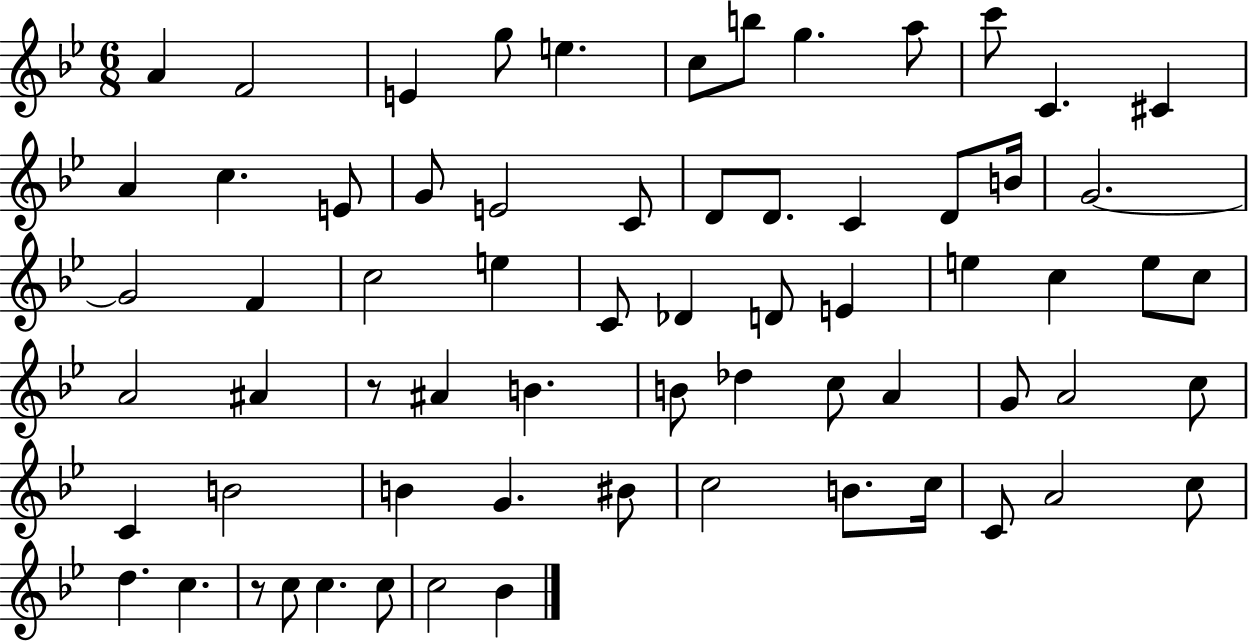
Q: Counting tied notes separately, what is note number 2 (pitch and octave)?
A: F4